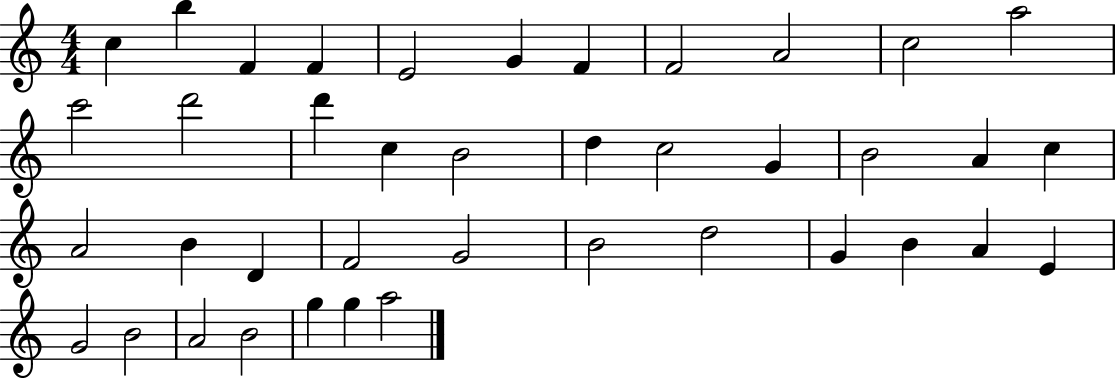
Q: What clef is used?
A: treble